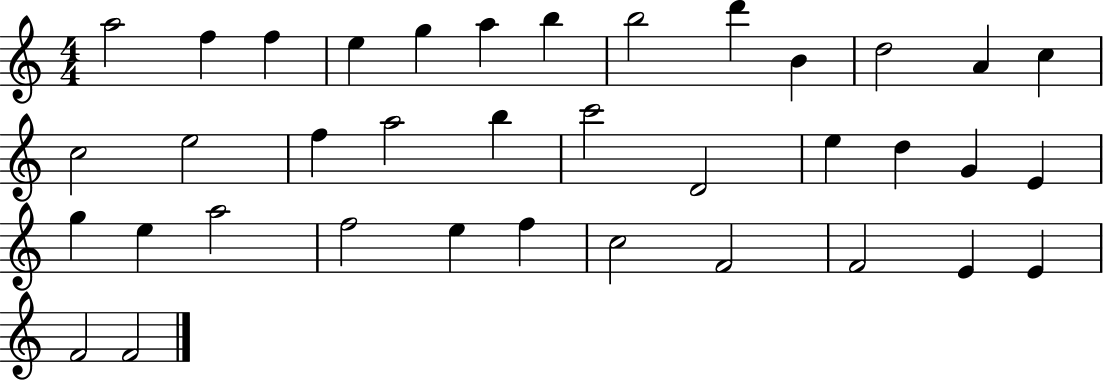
{
  \clef treble
  \numericTimeSignature
  \time 4/4
  \key c \major
  a''2 f''4 f''4 | e''4 g''4 a''4 b''4 | b''2 d'''4 b'4 | d''2 a'4 c''4 | \break c''2 e''2 | f''4 a''2 b''4 | c'''2 d'2 | e''4 d''4 g'4 e'4 | \break g''4 e''4 a''2 | f''2 e''4 f''4 | c''2 f'2 | f'2 e'4 e'4 | \break f'2 f'2 | \bar "|."
}